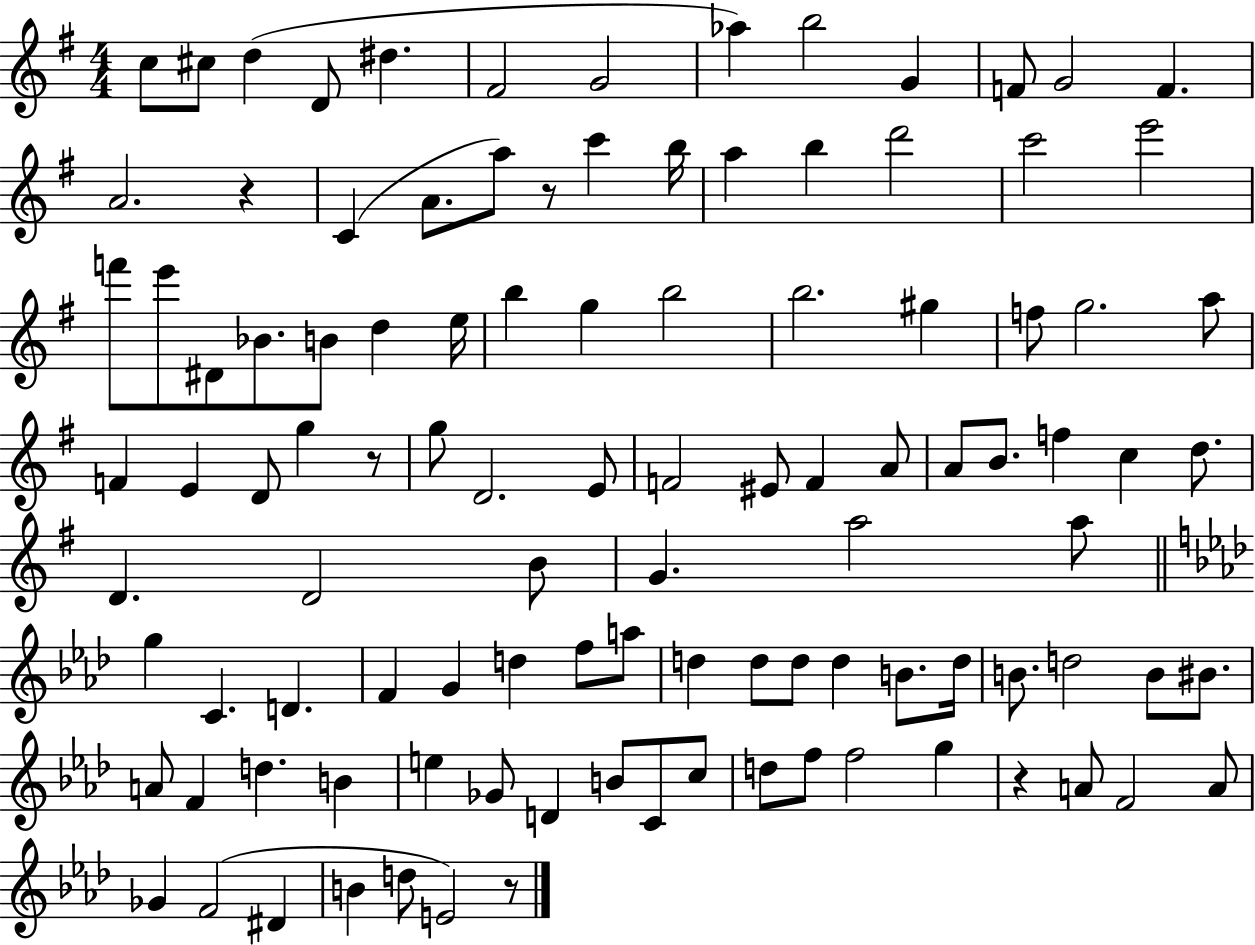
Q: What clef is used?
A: treble